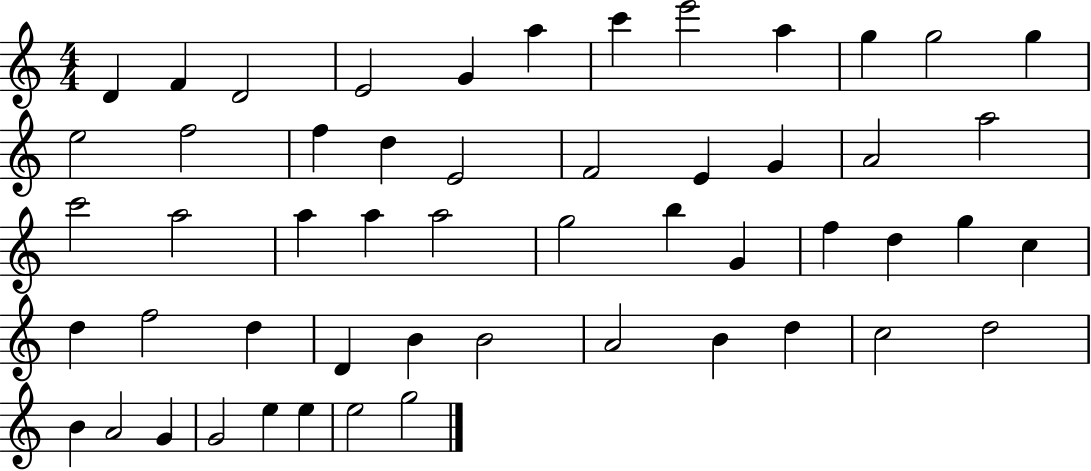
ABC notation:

X:1
T:
M:4/4
L:1/8
K:C
D2 F2 D4 | E4 G2 a2 | c'2 e'4 a2 | g2 g4 g2 |
e4 f4 | f2 d2 E4 | F4 E2 G2 | A4 a4 |
c'4 a4 | a2 a2 a4 | g4 b2 G2 | f2 d2 g2 c2 |
d2 f4 d2 | D2 B2 B4 | A4 B2 d2 | c4 d4 |
B2 A4 G2 | G4 e2 e2 | e4 g4 |]